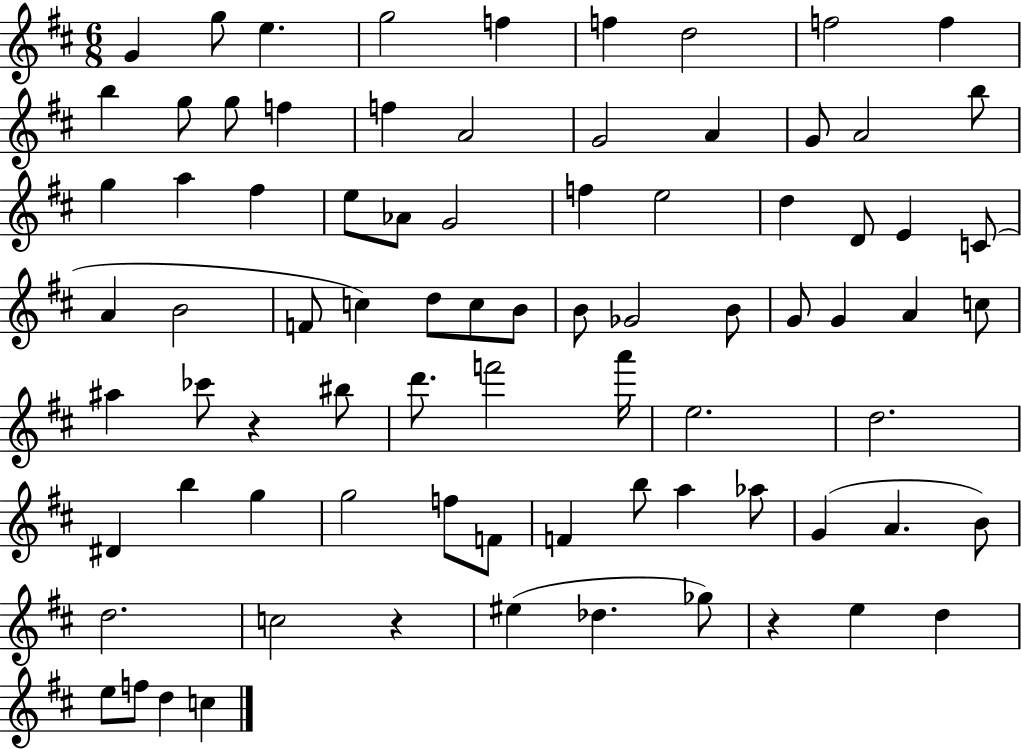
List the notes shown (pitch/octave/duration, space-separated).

G4/q G5/e E5/q. G5/h F5/q F5/q D5/h F5/h F5/q B5/q G5/e G5/e F5/q F5/q A4/h G4/h A4/q G4/e A4/h B5/e G5/q A5/q F#5/q E5/e Ab4/e G4/h F5/q E5/h D5/q D4/e E4/q C4/e A4/q B4/h F4/e C5/q D5/e C5/e B4/e B4/e Gb4/h B4/e G4/e G4/q A4/q C5/e A#5/q Cb6/e R/q B#5/e D6/e. F6/h A6/s E5/h. D5/h. D#4/q B5/q G5/q G5/h F5/e F4/e F4/q B5/e A5/q Ab5/e G4/q A4/q. B4/e D5/h. C5/h R/q E#5/q Db5/q. Gb5/e R/q E5/q D5/q E5/e F5/e D5/q C5/q